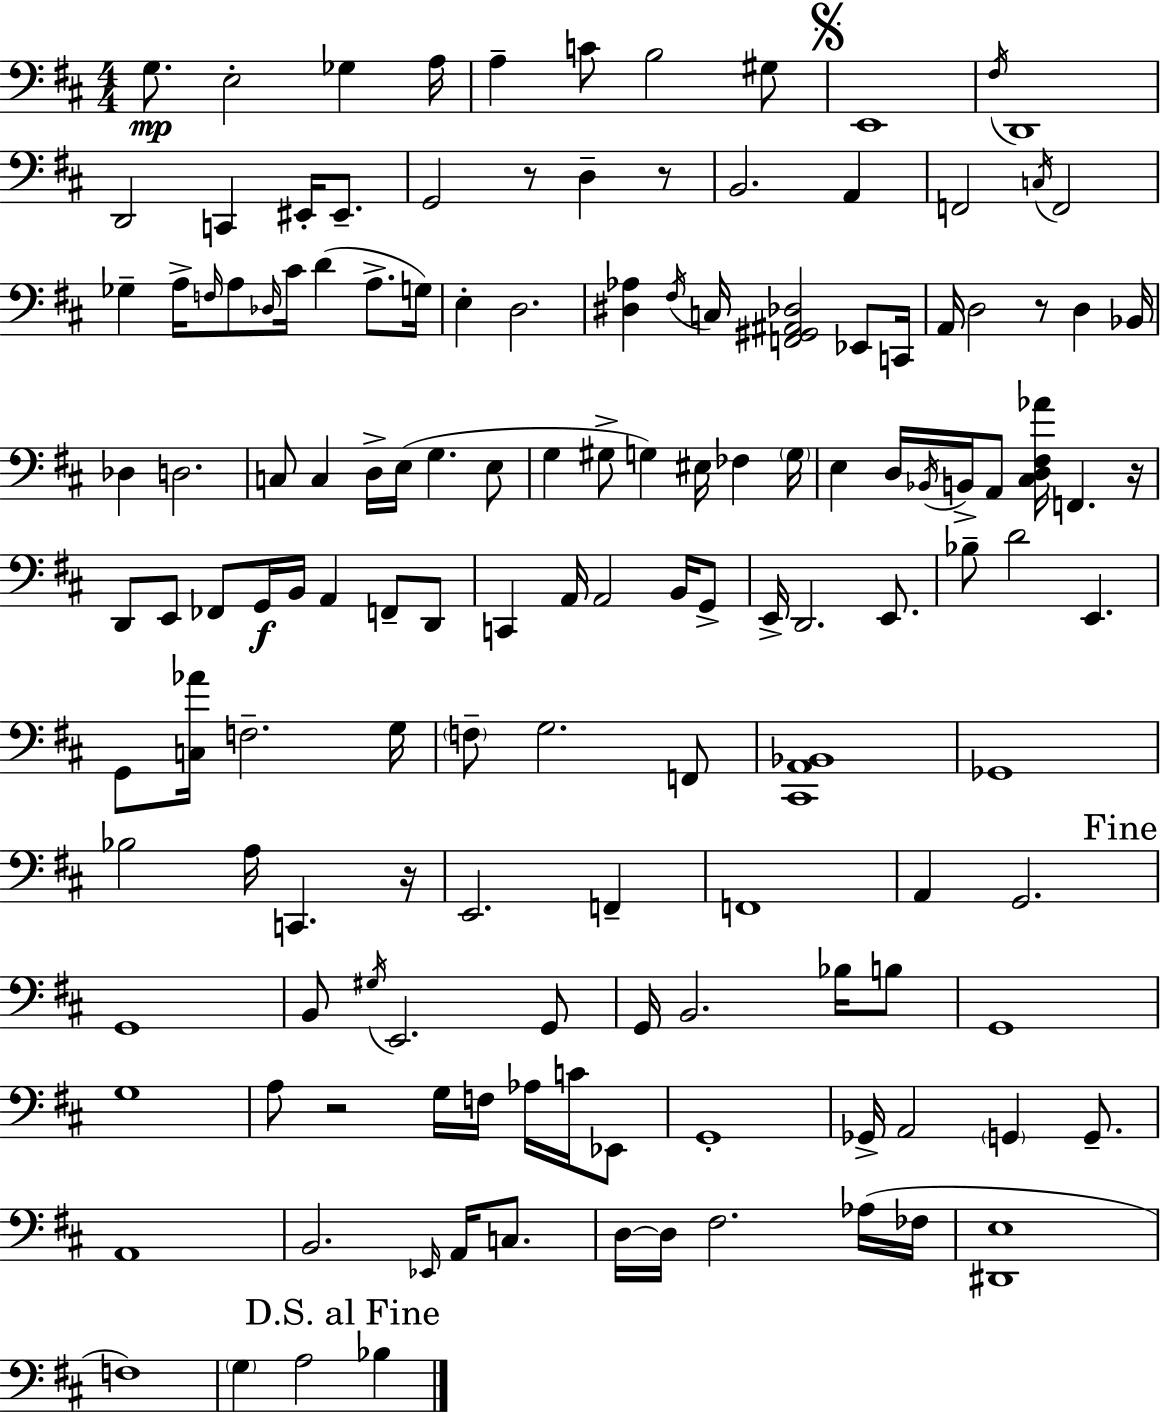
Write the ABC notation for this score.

X:1
T:
M:4/4
L:1/8
K:D clef=bass
!mp!G,3/2 .E,4 _G,2 A,/2 | !tenuto!A,2 =C B,4 ^G, !segno!| E,,8 | {/F,/2} D,,8 |
D,,4 =C,,2 .^E,,/2 !tenuto!^E,,3/2 | G,,4 z !tenuto!D,2 z | B,,6 A,,2 | =F,,4 {/=C,/2} =F,,4 |
!tenuto!_G,2 !accent!A,/2 {=F,/2} A, {_D,/2} C/2 (=D2 !accent!A,3/2 =G,/2) | .E,2 D,6 | [^D,_A,]2 {/F,/2} =C,/2 [=F,,^G,,^A,,_D,]4 _E,, =C,,/2 | A,,/2 D,4 z D,2 _B,,/2 |
_D,2 =D,6 | =C, =C,2 !accent!D,/2 (E,/2 G,3 E, | G,2 !accent!^G, =G,2) ^E,/2 _F,2 =G,/2 | E,2 D,/2 {/_B,,/2} !accent!=B,,/2 A,, [C,D,F,_A]/2 =F,,3 z/2 |
D,, E,, _F,, !f!G,,/2 B,,/2 A,,2 !tenuto!=F,, D,, | =C,,2 A,,/2 A,,4 B,,/2 !accent!G,, | !accent!E,,/2 D,,6 E,,3/2 | !tenuto!_B, D4 E,,3 |
G,, [=C,_A]/2 !tenuto!=F,6 G,/2 | !tenuto!=F, G,6 =F,, | [C,,A,,_B,,]8 | _G,,8 |
_B,4 A,/2 =C,,3 z/2 | E,,6 !tenuto!=F,,2 | =F,,8 | A,,2 G,,6 "^Fine"|
G,,8 | B,, {/^G,/2} E,,6 =G,, | G,,/2 B,,6 _B,/2 =B, | G,,8 |
G,8 | A, z4 G,/2 =F,/2 _A,/2 =C/2 _E,, | .G,,8 | !accent!_G,,/2 A,,4 =G,,2 !tenuto!=G,,3/2 |
A,,8 | B,,6 {_E,,/2} A,,/2 =C,3/2 | D,/2- D,/2 F,6 (_A,/2 _F,/2 | [^D,,E,]8 |
=F,8) | G,2 A,4 _B,2 "^D.S. al Fine"|]